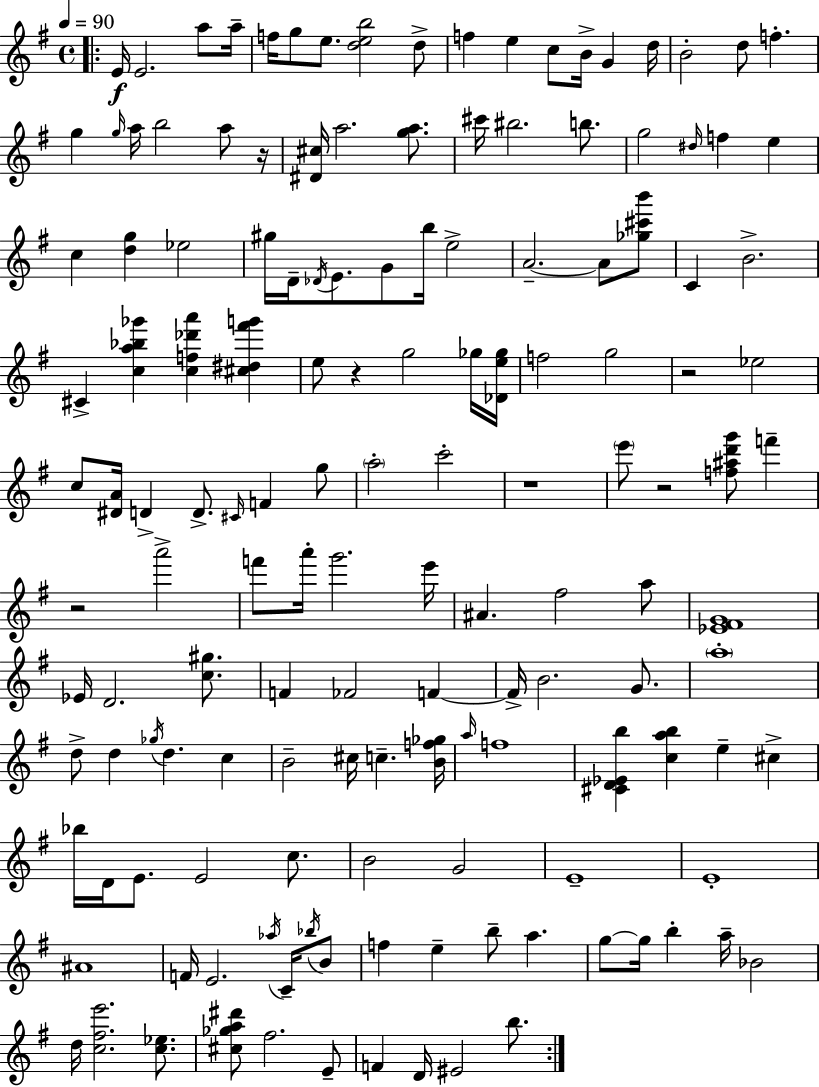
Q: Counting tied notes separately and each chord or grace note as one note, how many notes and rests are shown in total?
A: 146